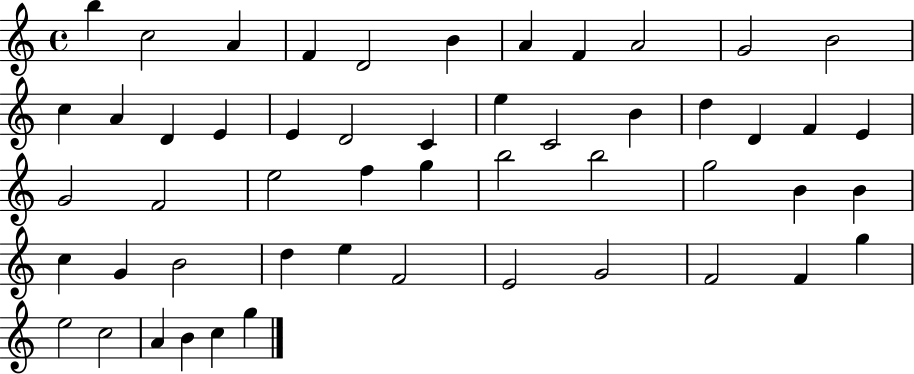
B5/q C5/h A4/q F4/q D4/h B4/q A4/q F4/q A4/h G4/h B4/h C5/q A4/q D4/q E4/q E4/q D4/h C4/q E5/q C4/h B4/q D5/q D4/q F4/q E4/q G4/h F4/h E5/h F5/q G5/q B5/h B5/h G5/h B4/q B4/q C5/q G4/q B4/h D5/q E5/q F4/h E4/h G4/h F4/h F4/q G5/q E5/h C5/h A4/q B4/q C5/q G5/q